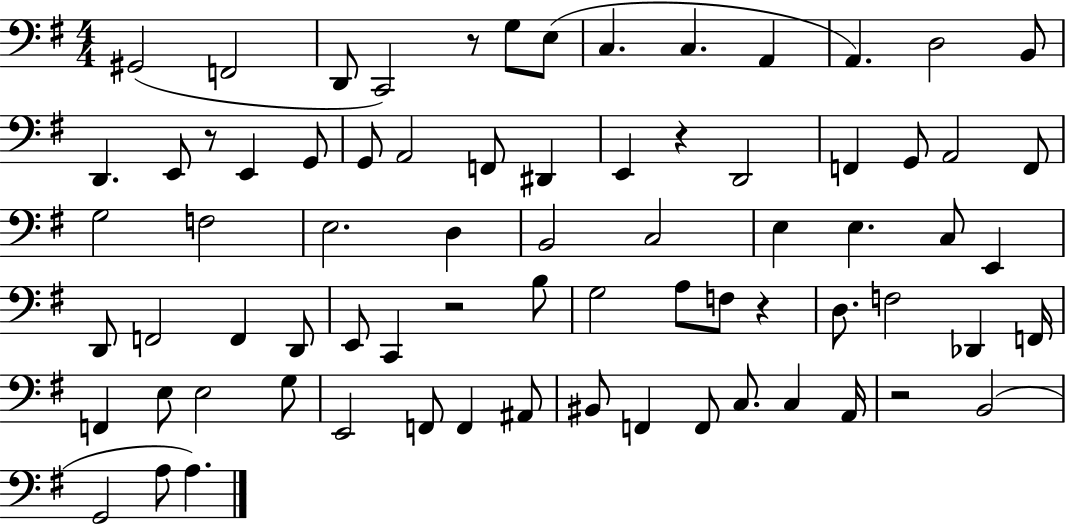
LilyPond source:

{
  \clef bass
  \numericTimeSignature
  \time 4/4
  \key g \major
  gis,2( f,2 | d,8 c,2) r8 g8 e8( | c4. c4. a,4 | a,4.) d2 b,8 | \break d,4. e,8 r8 e,4 g,8 | g,8 a,2 f,8 dis,4 | e,4 r4 d,2 | f,4 g,8 a,2 f,8 | \break g2 f2 | e2. d4 | b,2 c2 | e4 e4. c8 e,4 | \break d,8 f,2 f,4 d,8 | e,8 c,4 r2 b8 | g2 a8 f8 r4 | d8. f2 des,4 f,16 | \break f,4 e8 e2 g8 | e,2 f,8 f,4 ais,8 | bis,8 f,4 f,8 c8. c4 a,16 | r2 b,2( | \break g,2 a8 a4.) | \bar "|."
}